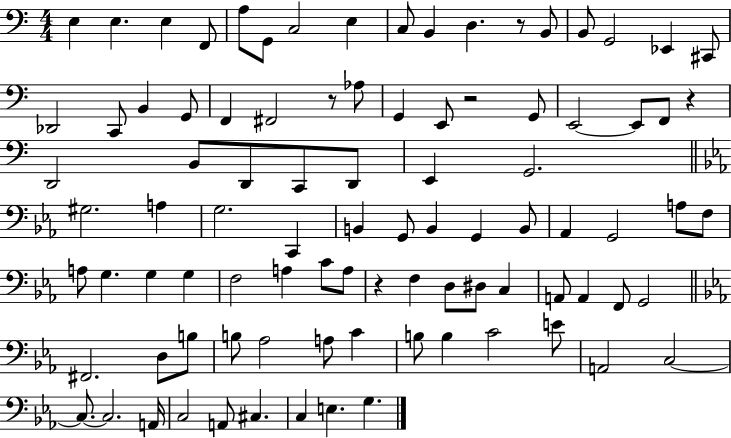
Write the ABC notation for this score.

X:1
T:
M:4/4
L:1/8
K:C clef=bass
E,2 E,3 E,2 F,, | A, G,, C,4 E,2 | C, B,,2 D,3 z B,, | B,, G,,4 _E,,2 ^C,, |
_D,,4 C,, B,,2 G,, | F,,2 ^F,,4 z _A, | G,,2 E,, z4 G,, | E,,4- E,, F,, z2 |
D,,4 B,, D,, C,, D,, | E,,2 G,,6 ||
K:Eb clef=bass
^G,6 =A,2 | G,6 C,,2 | =B,,2 G,, =B,,2 G,,2 =B,, | A,,2 G,,4 =A, F, |
=A, G,3 G,2 G,2 | F,4 =A,2 C =A, | z2 F,2 D, ^D, C,2 | =A,, =A,,2 F,, G,,4 ||
K:Eb clef=bass
^F,,6 D, =B, | =B, A,4 =A, C2 | =B, =B,2 C4 =E | =A,,4 C,4- |
C,3/2- C,6 =A,,/2 | C,4 =A,, ^C,3 | C,2 =E,3 G,3 |]